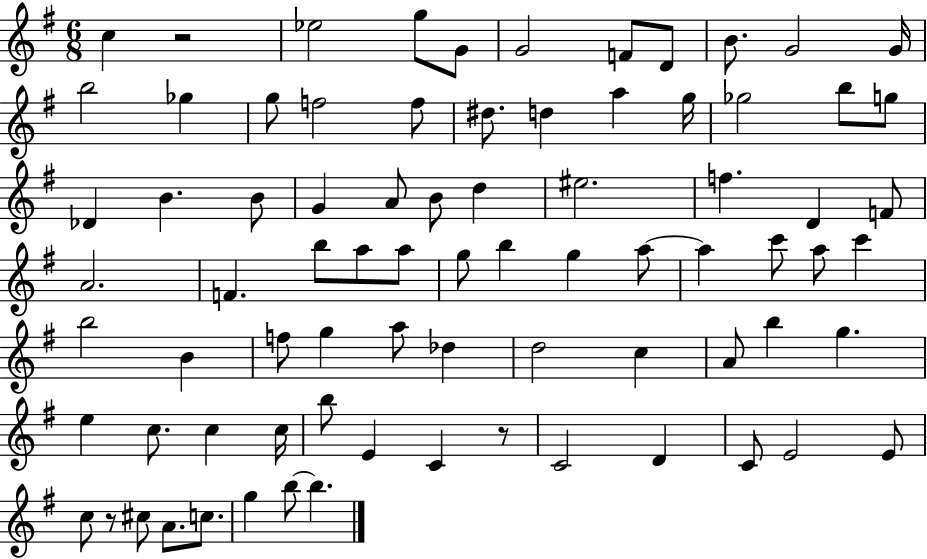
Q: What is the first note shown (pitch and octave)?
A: C5